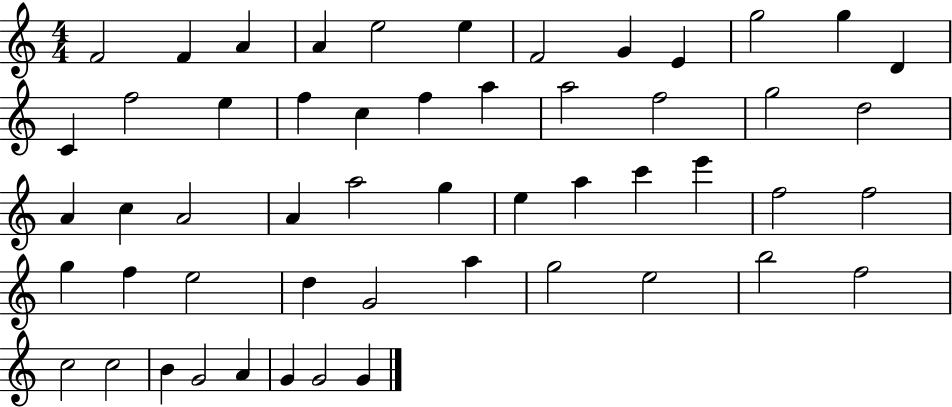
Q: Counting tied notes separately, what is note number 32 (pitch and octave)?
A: C6